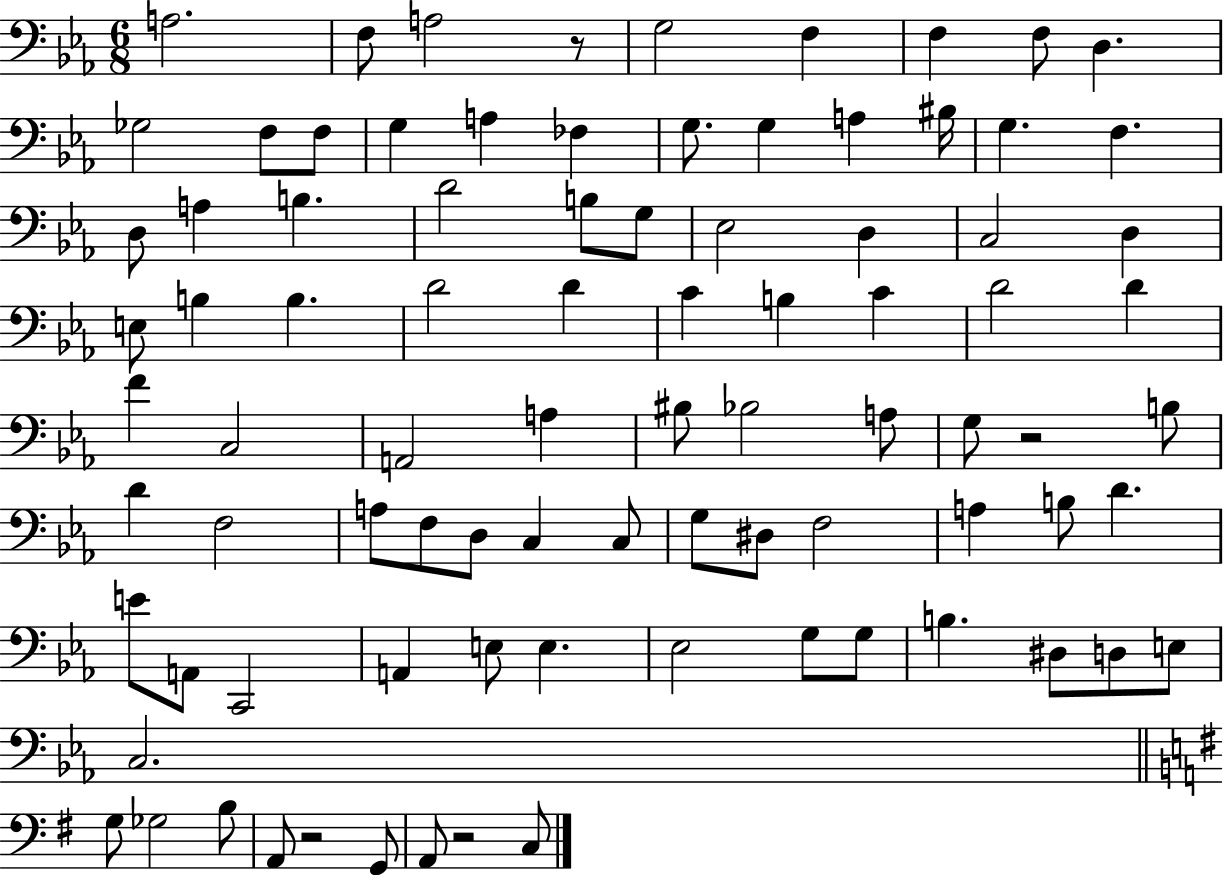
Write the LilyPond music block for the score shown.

{
  \clef bass
  \numericTimeSignature
  \time 6/8
  \key ees \major
  a2. | f8 a2 r8 | g2 f4 | f4 f8 d4. | \break ges2 f8 f8 | g4 a4 fes4 | g8. g4 a4 bis16 | g4. f4. | \break d8 a4 b4. | d'2 b8 g8 | ees2 d4 | c2 d4 | \break e8 b4 b4. | d'2 d'4 | c'4 b4 c'4 | d'2 d'4 | \break f'4 c2 | a,2 a4 | bis8 bes2 a8 | g8 r2 b8 | \break d'4 f2 | a8 f8 d8 c4 c8 | g8 dis8 f2 | a4 b8 d'4. | \break e'8 a,8 c,2 | a,4 e8 e4. | ees2 g8 g8 | b4. dis8 d8 e8 | \break c2. | \bar "||" \break \key g \major g8 ges2 b8 | a,8 r2 g,8 | a,8 r2 c8 | \bar "|."
}